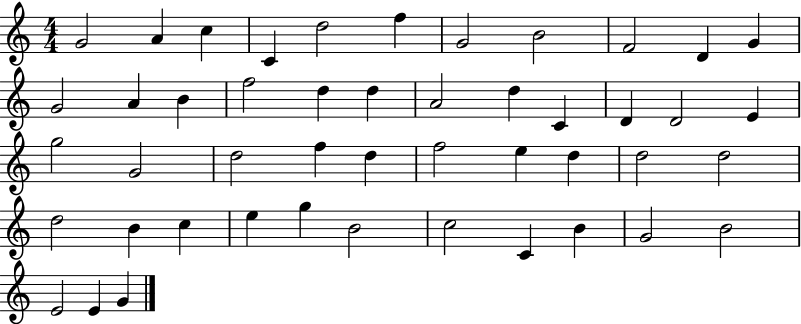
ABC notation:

X:1
T:
M:4/4
L:1/8
K:C
G4 A2 c2 | C2 d4 f2 | G4 B4 | F4 D2 G2 |
G4 A2 B2 | f4 d2 d2 | A4 d2 C2 | D2 D4 E2 |
g4 G4 | d4 f2 d2 | f4 e2 d2 | d4 d4 |
d4 B2 c2 | e2 g2 B4 | c4 C2 B2 | G4 B4 |
E4 E2 G2 |]